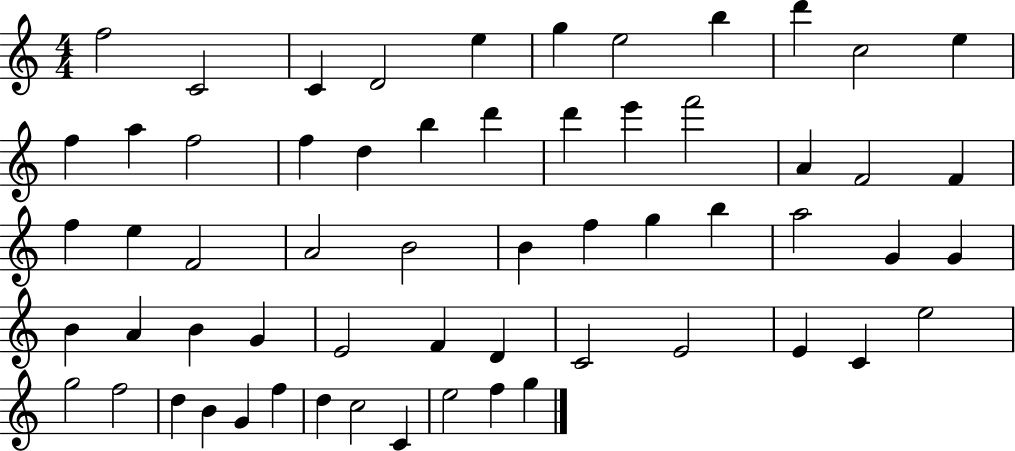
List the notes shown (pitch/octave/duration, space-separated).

F5/h C4/h C4/q D4/h E5/q G5/q E5/h B5/q D6/q C5/h E5/q F5/q A5/q F5/h F5/q D5/q B5/q D6/q D6/q E6/q F6/h A4/q F4/h F4/q F5/q E5/q F4/h A4/h B4/h B4/q F5/q G5/q B5/q A5/h G4/q G4/q B4/q A4/q B4/q G4/q E4/h F4/q D4/q C4/h E4/h E4/q C4/q E5/h G5/h F5/h D5/q B4/q G4/q F5/q D5/q C5/h C4/q E5/h F5/q G5/q